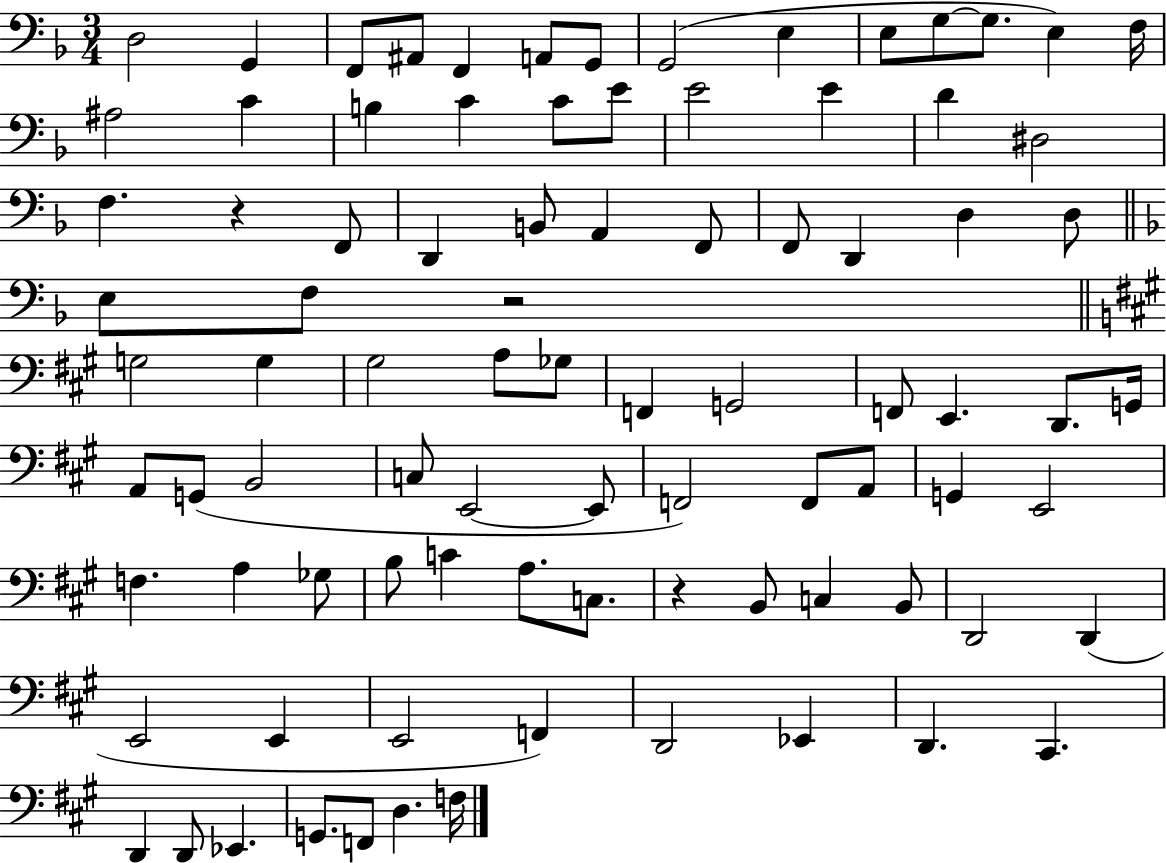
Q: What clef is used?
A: bass